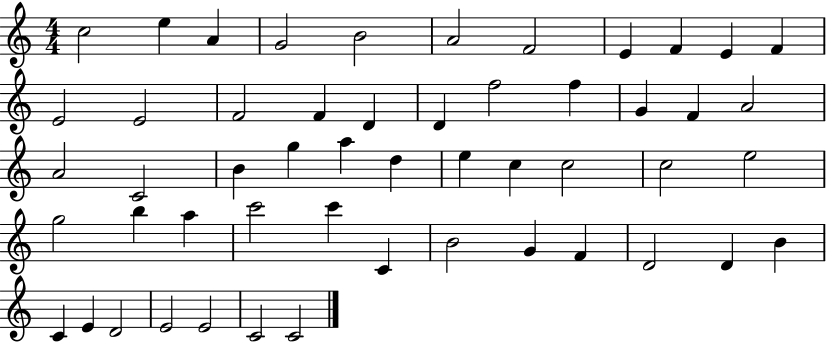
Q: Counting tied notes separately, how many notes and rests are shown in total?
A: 52